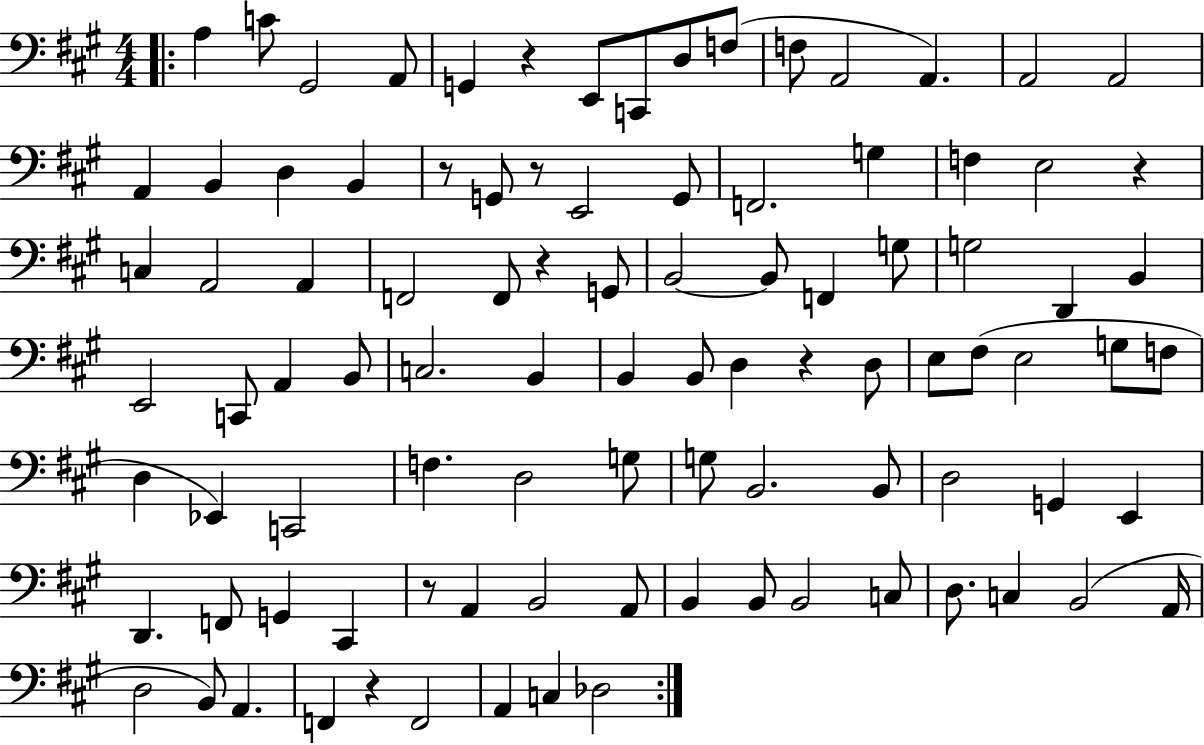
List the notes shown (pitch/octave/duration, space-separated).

A3/q C4/e G#2/h A2/e G2/q R/q E2/e C2/e D3/e F3/e F3/e A2/h A2/q. A2/h A2/h A2/q B2/q D3/q B2/q R/e G2/e R/e E2/h G2/e F2/h. G3/q F3/q E3/h R/q C3/q A2/h A2/q F2/h F2/e R/q G2/e B2/h B2/e F2/q G3/e G3/h D2/q B2/q E2/h C2/e A2/q B2/e C3/h. B2/q B2/q B2/e D3/q R/q D3/e E3/e F#3/e E3/h G3/e F3/e D3/q Eb2/q C2/h F3/q. D3/h G3/e G3/e B2/h. B2/e D3/h G2/q E2/q D2/q. F2/e G2/q C#2/q R/e A2/q B2/h A2/e B2/q B2/e B2/h C3/e D3/e. C3/q B2/h A2/s D3/h B2/e A2/q. F2/q R/q F2/h A2/q C3/q Db3/h